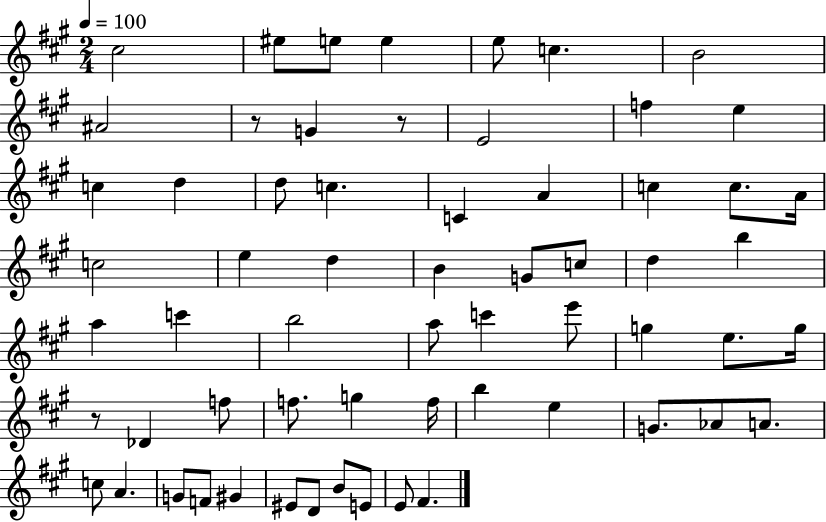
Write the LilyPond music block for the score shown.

{
  \clef treble
  \numericTimeSignature
  \time 2/4
  \key a \major
  \tempo 4 = 100
  cis''2 | eis''8 e''8 e''4 | e''8 c''4. | b'2 | \break ais'2 | r8 g'4 r8 | e'2 | f''4 e''4 | \break c''4 d''4 | d''8 c''4. | c'4 a'4 | c''4 c''8. a'16 | \break c''2 | e''4 d''4 | b'4 g'8 c''8 | d''4 b''4 | \break a''4 c'''4 | b''2 | a''8 c'''4 e'''8 | g''4 e''8. g''16 | \break r8 des'4 f''8 | f''8. g''4 f''16 | b''4 e''4 | g'8. aes'8 a'8. | \break c''8 a'4. | g'8 f'8 gis'4 | eis'8 d'8 b'8 e'8 | e'8 fis'4. | \break \bar "|."
}